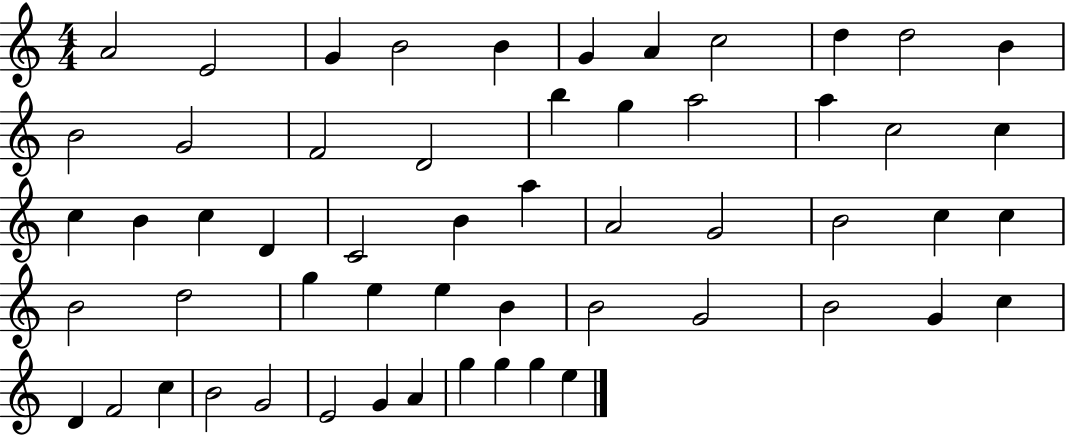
A4/h E4/h G4/q B4/h B4/q G4/q A4/q C5/h D5/q D5/h B4/q B4/h G4/h F4/h D4/h B5/q G5/q A5/h A5/q C5/h C5/q C5/q B4/q C5/q D4/q C4/h B4/q A5/q A4/h G4/h B4/h C5/q C5/q B4/h D5/h G5/q E5/q E5/q B4/q B4/h G4/h B4/h G4/q C5/q D4/q F4/h C5/q B4/h G4/h E4/h G4/q A4/q G5/q G5/q G5/q E5/q